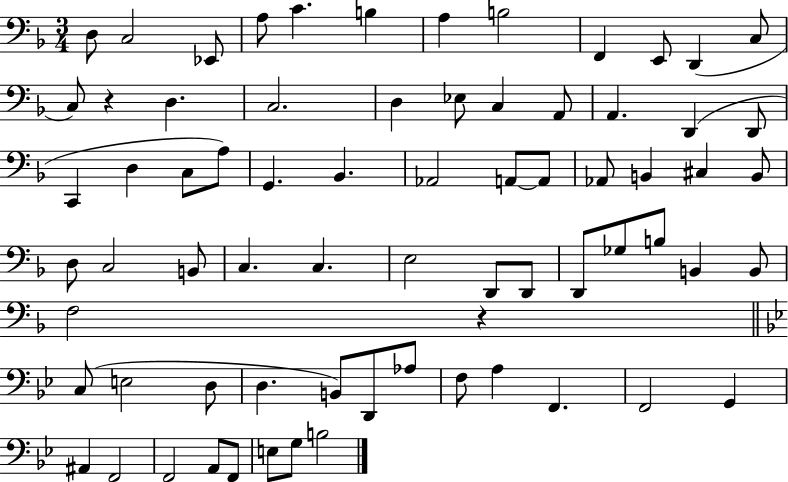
D3/e C3/h Eb2/e A3/e C4/q. B3/q A3/q B3/h F2/q E2/e D2/q C3/e C3/e R/q D3/q. C3/h. D3/q Eb3/e C3/q A2/e A2/q. D2/q D2/e C2/q D3/q C3/e A3/e G2/q. Bb2/q. Ab2/h A2/e A2/e Ab2/e B2/q C#3/q B2/e D3/e C3/h B2/e C3/q. C3/q. E3/h D2/e D2/e D2/e Gb3/e B3/e B2/q B2/e F3/h R/q C3/e E3/h D3/e D3/q. B2/e D2/e Ab3/e F3/e A3/q F2/q. F2/h G2/q A#2/q F2/h F2/h A2/e F2/e E3/e G3/e B3/h